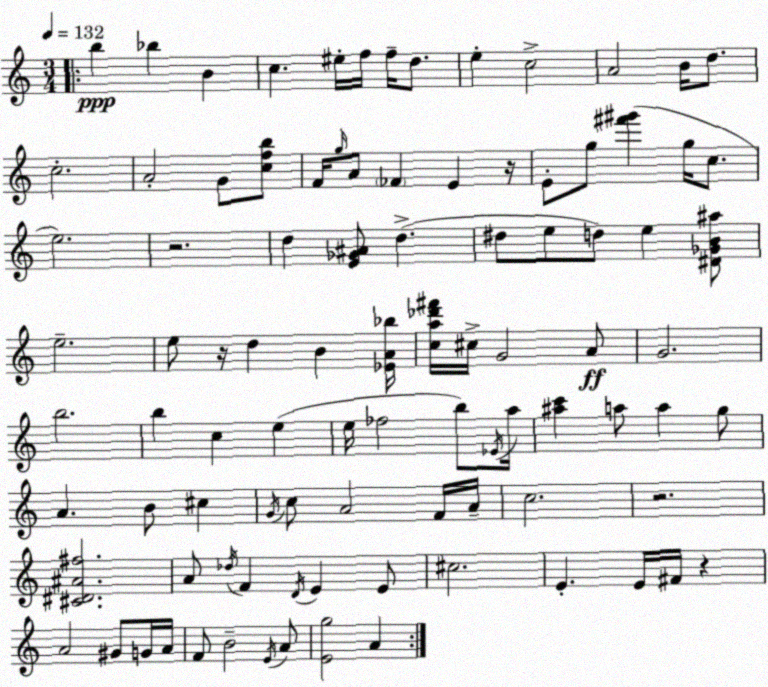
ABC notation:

X:1
T:
M:3/4
L:1/8
Q:1/4=132
K:Am
|: !ppp!b2 _b2 =B2 | c3 .^e/2 f/2 !tenuto!f/2 d3/2 | .e2 !accent!c4 | A4 B/2 d3/2 |
.c6 | .A4 G [cfb] | F/2 {g/2} A _F2 E2 z/2 | .E g ([^f'^g']2 =g/2 c3/2 |
e6) | z6 | d2 [E_G^A] (!accent!d3 | ^d e =d) e2 [^D_GB^a] |
!tenuto!e6 | e z/2 d2 B2 [_EA_b]/2 | [ca_d'^f']/2 !accent!^c/2 G4 !ff!A | G6 |
b6 | b2 c2 (e2 | e/2 _f4 b) {/_E/2} a/2 | [^ac']2 =a =a2 g |
A3 B ^c2 | {/G/2} c A4 F/2 !tenuto!A/2 | c6 | z6 |
[^C^D^A^f]6 | A {/_d/2} F2 {/=D/2} E2 E | ^c6 | .E3 E/2 ^F/2 z2 |
A4 ^G =G/2 A/2 | F !tenuto!B4 {/E/2} A | [Eg]4 A2 :|